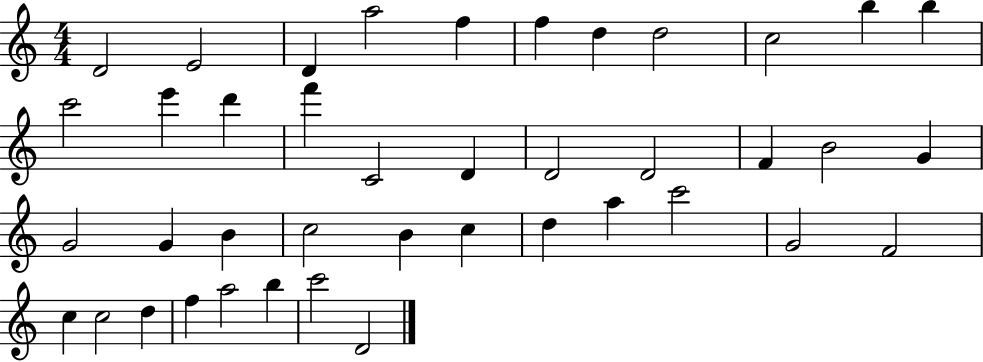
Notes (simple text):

D4/h E4/h D4/q A5/h F5/q F5/q D5/q D5/h C5/h B5/q B5/q C6/h E6/q D6/q F6/q C4/h D4/q D4/h D4/h F4/q B4/h G4/q G4/h G4/q B4/q C5/h B4/q C5/q D5/q A5/q C6/h G4/h F4/h C5/q C5/h D5/q F5/q A5/h B5/q C6/h D4/h